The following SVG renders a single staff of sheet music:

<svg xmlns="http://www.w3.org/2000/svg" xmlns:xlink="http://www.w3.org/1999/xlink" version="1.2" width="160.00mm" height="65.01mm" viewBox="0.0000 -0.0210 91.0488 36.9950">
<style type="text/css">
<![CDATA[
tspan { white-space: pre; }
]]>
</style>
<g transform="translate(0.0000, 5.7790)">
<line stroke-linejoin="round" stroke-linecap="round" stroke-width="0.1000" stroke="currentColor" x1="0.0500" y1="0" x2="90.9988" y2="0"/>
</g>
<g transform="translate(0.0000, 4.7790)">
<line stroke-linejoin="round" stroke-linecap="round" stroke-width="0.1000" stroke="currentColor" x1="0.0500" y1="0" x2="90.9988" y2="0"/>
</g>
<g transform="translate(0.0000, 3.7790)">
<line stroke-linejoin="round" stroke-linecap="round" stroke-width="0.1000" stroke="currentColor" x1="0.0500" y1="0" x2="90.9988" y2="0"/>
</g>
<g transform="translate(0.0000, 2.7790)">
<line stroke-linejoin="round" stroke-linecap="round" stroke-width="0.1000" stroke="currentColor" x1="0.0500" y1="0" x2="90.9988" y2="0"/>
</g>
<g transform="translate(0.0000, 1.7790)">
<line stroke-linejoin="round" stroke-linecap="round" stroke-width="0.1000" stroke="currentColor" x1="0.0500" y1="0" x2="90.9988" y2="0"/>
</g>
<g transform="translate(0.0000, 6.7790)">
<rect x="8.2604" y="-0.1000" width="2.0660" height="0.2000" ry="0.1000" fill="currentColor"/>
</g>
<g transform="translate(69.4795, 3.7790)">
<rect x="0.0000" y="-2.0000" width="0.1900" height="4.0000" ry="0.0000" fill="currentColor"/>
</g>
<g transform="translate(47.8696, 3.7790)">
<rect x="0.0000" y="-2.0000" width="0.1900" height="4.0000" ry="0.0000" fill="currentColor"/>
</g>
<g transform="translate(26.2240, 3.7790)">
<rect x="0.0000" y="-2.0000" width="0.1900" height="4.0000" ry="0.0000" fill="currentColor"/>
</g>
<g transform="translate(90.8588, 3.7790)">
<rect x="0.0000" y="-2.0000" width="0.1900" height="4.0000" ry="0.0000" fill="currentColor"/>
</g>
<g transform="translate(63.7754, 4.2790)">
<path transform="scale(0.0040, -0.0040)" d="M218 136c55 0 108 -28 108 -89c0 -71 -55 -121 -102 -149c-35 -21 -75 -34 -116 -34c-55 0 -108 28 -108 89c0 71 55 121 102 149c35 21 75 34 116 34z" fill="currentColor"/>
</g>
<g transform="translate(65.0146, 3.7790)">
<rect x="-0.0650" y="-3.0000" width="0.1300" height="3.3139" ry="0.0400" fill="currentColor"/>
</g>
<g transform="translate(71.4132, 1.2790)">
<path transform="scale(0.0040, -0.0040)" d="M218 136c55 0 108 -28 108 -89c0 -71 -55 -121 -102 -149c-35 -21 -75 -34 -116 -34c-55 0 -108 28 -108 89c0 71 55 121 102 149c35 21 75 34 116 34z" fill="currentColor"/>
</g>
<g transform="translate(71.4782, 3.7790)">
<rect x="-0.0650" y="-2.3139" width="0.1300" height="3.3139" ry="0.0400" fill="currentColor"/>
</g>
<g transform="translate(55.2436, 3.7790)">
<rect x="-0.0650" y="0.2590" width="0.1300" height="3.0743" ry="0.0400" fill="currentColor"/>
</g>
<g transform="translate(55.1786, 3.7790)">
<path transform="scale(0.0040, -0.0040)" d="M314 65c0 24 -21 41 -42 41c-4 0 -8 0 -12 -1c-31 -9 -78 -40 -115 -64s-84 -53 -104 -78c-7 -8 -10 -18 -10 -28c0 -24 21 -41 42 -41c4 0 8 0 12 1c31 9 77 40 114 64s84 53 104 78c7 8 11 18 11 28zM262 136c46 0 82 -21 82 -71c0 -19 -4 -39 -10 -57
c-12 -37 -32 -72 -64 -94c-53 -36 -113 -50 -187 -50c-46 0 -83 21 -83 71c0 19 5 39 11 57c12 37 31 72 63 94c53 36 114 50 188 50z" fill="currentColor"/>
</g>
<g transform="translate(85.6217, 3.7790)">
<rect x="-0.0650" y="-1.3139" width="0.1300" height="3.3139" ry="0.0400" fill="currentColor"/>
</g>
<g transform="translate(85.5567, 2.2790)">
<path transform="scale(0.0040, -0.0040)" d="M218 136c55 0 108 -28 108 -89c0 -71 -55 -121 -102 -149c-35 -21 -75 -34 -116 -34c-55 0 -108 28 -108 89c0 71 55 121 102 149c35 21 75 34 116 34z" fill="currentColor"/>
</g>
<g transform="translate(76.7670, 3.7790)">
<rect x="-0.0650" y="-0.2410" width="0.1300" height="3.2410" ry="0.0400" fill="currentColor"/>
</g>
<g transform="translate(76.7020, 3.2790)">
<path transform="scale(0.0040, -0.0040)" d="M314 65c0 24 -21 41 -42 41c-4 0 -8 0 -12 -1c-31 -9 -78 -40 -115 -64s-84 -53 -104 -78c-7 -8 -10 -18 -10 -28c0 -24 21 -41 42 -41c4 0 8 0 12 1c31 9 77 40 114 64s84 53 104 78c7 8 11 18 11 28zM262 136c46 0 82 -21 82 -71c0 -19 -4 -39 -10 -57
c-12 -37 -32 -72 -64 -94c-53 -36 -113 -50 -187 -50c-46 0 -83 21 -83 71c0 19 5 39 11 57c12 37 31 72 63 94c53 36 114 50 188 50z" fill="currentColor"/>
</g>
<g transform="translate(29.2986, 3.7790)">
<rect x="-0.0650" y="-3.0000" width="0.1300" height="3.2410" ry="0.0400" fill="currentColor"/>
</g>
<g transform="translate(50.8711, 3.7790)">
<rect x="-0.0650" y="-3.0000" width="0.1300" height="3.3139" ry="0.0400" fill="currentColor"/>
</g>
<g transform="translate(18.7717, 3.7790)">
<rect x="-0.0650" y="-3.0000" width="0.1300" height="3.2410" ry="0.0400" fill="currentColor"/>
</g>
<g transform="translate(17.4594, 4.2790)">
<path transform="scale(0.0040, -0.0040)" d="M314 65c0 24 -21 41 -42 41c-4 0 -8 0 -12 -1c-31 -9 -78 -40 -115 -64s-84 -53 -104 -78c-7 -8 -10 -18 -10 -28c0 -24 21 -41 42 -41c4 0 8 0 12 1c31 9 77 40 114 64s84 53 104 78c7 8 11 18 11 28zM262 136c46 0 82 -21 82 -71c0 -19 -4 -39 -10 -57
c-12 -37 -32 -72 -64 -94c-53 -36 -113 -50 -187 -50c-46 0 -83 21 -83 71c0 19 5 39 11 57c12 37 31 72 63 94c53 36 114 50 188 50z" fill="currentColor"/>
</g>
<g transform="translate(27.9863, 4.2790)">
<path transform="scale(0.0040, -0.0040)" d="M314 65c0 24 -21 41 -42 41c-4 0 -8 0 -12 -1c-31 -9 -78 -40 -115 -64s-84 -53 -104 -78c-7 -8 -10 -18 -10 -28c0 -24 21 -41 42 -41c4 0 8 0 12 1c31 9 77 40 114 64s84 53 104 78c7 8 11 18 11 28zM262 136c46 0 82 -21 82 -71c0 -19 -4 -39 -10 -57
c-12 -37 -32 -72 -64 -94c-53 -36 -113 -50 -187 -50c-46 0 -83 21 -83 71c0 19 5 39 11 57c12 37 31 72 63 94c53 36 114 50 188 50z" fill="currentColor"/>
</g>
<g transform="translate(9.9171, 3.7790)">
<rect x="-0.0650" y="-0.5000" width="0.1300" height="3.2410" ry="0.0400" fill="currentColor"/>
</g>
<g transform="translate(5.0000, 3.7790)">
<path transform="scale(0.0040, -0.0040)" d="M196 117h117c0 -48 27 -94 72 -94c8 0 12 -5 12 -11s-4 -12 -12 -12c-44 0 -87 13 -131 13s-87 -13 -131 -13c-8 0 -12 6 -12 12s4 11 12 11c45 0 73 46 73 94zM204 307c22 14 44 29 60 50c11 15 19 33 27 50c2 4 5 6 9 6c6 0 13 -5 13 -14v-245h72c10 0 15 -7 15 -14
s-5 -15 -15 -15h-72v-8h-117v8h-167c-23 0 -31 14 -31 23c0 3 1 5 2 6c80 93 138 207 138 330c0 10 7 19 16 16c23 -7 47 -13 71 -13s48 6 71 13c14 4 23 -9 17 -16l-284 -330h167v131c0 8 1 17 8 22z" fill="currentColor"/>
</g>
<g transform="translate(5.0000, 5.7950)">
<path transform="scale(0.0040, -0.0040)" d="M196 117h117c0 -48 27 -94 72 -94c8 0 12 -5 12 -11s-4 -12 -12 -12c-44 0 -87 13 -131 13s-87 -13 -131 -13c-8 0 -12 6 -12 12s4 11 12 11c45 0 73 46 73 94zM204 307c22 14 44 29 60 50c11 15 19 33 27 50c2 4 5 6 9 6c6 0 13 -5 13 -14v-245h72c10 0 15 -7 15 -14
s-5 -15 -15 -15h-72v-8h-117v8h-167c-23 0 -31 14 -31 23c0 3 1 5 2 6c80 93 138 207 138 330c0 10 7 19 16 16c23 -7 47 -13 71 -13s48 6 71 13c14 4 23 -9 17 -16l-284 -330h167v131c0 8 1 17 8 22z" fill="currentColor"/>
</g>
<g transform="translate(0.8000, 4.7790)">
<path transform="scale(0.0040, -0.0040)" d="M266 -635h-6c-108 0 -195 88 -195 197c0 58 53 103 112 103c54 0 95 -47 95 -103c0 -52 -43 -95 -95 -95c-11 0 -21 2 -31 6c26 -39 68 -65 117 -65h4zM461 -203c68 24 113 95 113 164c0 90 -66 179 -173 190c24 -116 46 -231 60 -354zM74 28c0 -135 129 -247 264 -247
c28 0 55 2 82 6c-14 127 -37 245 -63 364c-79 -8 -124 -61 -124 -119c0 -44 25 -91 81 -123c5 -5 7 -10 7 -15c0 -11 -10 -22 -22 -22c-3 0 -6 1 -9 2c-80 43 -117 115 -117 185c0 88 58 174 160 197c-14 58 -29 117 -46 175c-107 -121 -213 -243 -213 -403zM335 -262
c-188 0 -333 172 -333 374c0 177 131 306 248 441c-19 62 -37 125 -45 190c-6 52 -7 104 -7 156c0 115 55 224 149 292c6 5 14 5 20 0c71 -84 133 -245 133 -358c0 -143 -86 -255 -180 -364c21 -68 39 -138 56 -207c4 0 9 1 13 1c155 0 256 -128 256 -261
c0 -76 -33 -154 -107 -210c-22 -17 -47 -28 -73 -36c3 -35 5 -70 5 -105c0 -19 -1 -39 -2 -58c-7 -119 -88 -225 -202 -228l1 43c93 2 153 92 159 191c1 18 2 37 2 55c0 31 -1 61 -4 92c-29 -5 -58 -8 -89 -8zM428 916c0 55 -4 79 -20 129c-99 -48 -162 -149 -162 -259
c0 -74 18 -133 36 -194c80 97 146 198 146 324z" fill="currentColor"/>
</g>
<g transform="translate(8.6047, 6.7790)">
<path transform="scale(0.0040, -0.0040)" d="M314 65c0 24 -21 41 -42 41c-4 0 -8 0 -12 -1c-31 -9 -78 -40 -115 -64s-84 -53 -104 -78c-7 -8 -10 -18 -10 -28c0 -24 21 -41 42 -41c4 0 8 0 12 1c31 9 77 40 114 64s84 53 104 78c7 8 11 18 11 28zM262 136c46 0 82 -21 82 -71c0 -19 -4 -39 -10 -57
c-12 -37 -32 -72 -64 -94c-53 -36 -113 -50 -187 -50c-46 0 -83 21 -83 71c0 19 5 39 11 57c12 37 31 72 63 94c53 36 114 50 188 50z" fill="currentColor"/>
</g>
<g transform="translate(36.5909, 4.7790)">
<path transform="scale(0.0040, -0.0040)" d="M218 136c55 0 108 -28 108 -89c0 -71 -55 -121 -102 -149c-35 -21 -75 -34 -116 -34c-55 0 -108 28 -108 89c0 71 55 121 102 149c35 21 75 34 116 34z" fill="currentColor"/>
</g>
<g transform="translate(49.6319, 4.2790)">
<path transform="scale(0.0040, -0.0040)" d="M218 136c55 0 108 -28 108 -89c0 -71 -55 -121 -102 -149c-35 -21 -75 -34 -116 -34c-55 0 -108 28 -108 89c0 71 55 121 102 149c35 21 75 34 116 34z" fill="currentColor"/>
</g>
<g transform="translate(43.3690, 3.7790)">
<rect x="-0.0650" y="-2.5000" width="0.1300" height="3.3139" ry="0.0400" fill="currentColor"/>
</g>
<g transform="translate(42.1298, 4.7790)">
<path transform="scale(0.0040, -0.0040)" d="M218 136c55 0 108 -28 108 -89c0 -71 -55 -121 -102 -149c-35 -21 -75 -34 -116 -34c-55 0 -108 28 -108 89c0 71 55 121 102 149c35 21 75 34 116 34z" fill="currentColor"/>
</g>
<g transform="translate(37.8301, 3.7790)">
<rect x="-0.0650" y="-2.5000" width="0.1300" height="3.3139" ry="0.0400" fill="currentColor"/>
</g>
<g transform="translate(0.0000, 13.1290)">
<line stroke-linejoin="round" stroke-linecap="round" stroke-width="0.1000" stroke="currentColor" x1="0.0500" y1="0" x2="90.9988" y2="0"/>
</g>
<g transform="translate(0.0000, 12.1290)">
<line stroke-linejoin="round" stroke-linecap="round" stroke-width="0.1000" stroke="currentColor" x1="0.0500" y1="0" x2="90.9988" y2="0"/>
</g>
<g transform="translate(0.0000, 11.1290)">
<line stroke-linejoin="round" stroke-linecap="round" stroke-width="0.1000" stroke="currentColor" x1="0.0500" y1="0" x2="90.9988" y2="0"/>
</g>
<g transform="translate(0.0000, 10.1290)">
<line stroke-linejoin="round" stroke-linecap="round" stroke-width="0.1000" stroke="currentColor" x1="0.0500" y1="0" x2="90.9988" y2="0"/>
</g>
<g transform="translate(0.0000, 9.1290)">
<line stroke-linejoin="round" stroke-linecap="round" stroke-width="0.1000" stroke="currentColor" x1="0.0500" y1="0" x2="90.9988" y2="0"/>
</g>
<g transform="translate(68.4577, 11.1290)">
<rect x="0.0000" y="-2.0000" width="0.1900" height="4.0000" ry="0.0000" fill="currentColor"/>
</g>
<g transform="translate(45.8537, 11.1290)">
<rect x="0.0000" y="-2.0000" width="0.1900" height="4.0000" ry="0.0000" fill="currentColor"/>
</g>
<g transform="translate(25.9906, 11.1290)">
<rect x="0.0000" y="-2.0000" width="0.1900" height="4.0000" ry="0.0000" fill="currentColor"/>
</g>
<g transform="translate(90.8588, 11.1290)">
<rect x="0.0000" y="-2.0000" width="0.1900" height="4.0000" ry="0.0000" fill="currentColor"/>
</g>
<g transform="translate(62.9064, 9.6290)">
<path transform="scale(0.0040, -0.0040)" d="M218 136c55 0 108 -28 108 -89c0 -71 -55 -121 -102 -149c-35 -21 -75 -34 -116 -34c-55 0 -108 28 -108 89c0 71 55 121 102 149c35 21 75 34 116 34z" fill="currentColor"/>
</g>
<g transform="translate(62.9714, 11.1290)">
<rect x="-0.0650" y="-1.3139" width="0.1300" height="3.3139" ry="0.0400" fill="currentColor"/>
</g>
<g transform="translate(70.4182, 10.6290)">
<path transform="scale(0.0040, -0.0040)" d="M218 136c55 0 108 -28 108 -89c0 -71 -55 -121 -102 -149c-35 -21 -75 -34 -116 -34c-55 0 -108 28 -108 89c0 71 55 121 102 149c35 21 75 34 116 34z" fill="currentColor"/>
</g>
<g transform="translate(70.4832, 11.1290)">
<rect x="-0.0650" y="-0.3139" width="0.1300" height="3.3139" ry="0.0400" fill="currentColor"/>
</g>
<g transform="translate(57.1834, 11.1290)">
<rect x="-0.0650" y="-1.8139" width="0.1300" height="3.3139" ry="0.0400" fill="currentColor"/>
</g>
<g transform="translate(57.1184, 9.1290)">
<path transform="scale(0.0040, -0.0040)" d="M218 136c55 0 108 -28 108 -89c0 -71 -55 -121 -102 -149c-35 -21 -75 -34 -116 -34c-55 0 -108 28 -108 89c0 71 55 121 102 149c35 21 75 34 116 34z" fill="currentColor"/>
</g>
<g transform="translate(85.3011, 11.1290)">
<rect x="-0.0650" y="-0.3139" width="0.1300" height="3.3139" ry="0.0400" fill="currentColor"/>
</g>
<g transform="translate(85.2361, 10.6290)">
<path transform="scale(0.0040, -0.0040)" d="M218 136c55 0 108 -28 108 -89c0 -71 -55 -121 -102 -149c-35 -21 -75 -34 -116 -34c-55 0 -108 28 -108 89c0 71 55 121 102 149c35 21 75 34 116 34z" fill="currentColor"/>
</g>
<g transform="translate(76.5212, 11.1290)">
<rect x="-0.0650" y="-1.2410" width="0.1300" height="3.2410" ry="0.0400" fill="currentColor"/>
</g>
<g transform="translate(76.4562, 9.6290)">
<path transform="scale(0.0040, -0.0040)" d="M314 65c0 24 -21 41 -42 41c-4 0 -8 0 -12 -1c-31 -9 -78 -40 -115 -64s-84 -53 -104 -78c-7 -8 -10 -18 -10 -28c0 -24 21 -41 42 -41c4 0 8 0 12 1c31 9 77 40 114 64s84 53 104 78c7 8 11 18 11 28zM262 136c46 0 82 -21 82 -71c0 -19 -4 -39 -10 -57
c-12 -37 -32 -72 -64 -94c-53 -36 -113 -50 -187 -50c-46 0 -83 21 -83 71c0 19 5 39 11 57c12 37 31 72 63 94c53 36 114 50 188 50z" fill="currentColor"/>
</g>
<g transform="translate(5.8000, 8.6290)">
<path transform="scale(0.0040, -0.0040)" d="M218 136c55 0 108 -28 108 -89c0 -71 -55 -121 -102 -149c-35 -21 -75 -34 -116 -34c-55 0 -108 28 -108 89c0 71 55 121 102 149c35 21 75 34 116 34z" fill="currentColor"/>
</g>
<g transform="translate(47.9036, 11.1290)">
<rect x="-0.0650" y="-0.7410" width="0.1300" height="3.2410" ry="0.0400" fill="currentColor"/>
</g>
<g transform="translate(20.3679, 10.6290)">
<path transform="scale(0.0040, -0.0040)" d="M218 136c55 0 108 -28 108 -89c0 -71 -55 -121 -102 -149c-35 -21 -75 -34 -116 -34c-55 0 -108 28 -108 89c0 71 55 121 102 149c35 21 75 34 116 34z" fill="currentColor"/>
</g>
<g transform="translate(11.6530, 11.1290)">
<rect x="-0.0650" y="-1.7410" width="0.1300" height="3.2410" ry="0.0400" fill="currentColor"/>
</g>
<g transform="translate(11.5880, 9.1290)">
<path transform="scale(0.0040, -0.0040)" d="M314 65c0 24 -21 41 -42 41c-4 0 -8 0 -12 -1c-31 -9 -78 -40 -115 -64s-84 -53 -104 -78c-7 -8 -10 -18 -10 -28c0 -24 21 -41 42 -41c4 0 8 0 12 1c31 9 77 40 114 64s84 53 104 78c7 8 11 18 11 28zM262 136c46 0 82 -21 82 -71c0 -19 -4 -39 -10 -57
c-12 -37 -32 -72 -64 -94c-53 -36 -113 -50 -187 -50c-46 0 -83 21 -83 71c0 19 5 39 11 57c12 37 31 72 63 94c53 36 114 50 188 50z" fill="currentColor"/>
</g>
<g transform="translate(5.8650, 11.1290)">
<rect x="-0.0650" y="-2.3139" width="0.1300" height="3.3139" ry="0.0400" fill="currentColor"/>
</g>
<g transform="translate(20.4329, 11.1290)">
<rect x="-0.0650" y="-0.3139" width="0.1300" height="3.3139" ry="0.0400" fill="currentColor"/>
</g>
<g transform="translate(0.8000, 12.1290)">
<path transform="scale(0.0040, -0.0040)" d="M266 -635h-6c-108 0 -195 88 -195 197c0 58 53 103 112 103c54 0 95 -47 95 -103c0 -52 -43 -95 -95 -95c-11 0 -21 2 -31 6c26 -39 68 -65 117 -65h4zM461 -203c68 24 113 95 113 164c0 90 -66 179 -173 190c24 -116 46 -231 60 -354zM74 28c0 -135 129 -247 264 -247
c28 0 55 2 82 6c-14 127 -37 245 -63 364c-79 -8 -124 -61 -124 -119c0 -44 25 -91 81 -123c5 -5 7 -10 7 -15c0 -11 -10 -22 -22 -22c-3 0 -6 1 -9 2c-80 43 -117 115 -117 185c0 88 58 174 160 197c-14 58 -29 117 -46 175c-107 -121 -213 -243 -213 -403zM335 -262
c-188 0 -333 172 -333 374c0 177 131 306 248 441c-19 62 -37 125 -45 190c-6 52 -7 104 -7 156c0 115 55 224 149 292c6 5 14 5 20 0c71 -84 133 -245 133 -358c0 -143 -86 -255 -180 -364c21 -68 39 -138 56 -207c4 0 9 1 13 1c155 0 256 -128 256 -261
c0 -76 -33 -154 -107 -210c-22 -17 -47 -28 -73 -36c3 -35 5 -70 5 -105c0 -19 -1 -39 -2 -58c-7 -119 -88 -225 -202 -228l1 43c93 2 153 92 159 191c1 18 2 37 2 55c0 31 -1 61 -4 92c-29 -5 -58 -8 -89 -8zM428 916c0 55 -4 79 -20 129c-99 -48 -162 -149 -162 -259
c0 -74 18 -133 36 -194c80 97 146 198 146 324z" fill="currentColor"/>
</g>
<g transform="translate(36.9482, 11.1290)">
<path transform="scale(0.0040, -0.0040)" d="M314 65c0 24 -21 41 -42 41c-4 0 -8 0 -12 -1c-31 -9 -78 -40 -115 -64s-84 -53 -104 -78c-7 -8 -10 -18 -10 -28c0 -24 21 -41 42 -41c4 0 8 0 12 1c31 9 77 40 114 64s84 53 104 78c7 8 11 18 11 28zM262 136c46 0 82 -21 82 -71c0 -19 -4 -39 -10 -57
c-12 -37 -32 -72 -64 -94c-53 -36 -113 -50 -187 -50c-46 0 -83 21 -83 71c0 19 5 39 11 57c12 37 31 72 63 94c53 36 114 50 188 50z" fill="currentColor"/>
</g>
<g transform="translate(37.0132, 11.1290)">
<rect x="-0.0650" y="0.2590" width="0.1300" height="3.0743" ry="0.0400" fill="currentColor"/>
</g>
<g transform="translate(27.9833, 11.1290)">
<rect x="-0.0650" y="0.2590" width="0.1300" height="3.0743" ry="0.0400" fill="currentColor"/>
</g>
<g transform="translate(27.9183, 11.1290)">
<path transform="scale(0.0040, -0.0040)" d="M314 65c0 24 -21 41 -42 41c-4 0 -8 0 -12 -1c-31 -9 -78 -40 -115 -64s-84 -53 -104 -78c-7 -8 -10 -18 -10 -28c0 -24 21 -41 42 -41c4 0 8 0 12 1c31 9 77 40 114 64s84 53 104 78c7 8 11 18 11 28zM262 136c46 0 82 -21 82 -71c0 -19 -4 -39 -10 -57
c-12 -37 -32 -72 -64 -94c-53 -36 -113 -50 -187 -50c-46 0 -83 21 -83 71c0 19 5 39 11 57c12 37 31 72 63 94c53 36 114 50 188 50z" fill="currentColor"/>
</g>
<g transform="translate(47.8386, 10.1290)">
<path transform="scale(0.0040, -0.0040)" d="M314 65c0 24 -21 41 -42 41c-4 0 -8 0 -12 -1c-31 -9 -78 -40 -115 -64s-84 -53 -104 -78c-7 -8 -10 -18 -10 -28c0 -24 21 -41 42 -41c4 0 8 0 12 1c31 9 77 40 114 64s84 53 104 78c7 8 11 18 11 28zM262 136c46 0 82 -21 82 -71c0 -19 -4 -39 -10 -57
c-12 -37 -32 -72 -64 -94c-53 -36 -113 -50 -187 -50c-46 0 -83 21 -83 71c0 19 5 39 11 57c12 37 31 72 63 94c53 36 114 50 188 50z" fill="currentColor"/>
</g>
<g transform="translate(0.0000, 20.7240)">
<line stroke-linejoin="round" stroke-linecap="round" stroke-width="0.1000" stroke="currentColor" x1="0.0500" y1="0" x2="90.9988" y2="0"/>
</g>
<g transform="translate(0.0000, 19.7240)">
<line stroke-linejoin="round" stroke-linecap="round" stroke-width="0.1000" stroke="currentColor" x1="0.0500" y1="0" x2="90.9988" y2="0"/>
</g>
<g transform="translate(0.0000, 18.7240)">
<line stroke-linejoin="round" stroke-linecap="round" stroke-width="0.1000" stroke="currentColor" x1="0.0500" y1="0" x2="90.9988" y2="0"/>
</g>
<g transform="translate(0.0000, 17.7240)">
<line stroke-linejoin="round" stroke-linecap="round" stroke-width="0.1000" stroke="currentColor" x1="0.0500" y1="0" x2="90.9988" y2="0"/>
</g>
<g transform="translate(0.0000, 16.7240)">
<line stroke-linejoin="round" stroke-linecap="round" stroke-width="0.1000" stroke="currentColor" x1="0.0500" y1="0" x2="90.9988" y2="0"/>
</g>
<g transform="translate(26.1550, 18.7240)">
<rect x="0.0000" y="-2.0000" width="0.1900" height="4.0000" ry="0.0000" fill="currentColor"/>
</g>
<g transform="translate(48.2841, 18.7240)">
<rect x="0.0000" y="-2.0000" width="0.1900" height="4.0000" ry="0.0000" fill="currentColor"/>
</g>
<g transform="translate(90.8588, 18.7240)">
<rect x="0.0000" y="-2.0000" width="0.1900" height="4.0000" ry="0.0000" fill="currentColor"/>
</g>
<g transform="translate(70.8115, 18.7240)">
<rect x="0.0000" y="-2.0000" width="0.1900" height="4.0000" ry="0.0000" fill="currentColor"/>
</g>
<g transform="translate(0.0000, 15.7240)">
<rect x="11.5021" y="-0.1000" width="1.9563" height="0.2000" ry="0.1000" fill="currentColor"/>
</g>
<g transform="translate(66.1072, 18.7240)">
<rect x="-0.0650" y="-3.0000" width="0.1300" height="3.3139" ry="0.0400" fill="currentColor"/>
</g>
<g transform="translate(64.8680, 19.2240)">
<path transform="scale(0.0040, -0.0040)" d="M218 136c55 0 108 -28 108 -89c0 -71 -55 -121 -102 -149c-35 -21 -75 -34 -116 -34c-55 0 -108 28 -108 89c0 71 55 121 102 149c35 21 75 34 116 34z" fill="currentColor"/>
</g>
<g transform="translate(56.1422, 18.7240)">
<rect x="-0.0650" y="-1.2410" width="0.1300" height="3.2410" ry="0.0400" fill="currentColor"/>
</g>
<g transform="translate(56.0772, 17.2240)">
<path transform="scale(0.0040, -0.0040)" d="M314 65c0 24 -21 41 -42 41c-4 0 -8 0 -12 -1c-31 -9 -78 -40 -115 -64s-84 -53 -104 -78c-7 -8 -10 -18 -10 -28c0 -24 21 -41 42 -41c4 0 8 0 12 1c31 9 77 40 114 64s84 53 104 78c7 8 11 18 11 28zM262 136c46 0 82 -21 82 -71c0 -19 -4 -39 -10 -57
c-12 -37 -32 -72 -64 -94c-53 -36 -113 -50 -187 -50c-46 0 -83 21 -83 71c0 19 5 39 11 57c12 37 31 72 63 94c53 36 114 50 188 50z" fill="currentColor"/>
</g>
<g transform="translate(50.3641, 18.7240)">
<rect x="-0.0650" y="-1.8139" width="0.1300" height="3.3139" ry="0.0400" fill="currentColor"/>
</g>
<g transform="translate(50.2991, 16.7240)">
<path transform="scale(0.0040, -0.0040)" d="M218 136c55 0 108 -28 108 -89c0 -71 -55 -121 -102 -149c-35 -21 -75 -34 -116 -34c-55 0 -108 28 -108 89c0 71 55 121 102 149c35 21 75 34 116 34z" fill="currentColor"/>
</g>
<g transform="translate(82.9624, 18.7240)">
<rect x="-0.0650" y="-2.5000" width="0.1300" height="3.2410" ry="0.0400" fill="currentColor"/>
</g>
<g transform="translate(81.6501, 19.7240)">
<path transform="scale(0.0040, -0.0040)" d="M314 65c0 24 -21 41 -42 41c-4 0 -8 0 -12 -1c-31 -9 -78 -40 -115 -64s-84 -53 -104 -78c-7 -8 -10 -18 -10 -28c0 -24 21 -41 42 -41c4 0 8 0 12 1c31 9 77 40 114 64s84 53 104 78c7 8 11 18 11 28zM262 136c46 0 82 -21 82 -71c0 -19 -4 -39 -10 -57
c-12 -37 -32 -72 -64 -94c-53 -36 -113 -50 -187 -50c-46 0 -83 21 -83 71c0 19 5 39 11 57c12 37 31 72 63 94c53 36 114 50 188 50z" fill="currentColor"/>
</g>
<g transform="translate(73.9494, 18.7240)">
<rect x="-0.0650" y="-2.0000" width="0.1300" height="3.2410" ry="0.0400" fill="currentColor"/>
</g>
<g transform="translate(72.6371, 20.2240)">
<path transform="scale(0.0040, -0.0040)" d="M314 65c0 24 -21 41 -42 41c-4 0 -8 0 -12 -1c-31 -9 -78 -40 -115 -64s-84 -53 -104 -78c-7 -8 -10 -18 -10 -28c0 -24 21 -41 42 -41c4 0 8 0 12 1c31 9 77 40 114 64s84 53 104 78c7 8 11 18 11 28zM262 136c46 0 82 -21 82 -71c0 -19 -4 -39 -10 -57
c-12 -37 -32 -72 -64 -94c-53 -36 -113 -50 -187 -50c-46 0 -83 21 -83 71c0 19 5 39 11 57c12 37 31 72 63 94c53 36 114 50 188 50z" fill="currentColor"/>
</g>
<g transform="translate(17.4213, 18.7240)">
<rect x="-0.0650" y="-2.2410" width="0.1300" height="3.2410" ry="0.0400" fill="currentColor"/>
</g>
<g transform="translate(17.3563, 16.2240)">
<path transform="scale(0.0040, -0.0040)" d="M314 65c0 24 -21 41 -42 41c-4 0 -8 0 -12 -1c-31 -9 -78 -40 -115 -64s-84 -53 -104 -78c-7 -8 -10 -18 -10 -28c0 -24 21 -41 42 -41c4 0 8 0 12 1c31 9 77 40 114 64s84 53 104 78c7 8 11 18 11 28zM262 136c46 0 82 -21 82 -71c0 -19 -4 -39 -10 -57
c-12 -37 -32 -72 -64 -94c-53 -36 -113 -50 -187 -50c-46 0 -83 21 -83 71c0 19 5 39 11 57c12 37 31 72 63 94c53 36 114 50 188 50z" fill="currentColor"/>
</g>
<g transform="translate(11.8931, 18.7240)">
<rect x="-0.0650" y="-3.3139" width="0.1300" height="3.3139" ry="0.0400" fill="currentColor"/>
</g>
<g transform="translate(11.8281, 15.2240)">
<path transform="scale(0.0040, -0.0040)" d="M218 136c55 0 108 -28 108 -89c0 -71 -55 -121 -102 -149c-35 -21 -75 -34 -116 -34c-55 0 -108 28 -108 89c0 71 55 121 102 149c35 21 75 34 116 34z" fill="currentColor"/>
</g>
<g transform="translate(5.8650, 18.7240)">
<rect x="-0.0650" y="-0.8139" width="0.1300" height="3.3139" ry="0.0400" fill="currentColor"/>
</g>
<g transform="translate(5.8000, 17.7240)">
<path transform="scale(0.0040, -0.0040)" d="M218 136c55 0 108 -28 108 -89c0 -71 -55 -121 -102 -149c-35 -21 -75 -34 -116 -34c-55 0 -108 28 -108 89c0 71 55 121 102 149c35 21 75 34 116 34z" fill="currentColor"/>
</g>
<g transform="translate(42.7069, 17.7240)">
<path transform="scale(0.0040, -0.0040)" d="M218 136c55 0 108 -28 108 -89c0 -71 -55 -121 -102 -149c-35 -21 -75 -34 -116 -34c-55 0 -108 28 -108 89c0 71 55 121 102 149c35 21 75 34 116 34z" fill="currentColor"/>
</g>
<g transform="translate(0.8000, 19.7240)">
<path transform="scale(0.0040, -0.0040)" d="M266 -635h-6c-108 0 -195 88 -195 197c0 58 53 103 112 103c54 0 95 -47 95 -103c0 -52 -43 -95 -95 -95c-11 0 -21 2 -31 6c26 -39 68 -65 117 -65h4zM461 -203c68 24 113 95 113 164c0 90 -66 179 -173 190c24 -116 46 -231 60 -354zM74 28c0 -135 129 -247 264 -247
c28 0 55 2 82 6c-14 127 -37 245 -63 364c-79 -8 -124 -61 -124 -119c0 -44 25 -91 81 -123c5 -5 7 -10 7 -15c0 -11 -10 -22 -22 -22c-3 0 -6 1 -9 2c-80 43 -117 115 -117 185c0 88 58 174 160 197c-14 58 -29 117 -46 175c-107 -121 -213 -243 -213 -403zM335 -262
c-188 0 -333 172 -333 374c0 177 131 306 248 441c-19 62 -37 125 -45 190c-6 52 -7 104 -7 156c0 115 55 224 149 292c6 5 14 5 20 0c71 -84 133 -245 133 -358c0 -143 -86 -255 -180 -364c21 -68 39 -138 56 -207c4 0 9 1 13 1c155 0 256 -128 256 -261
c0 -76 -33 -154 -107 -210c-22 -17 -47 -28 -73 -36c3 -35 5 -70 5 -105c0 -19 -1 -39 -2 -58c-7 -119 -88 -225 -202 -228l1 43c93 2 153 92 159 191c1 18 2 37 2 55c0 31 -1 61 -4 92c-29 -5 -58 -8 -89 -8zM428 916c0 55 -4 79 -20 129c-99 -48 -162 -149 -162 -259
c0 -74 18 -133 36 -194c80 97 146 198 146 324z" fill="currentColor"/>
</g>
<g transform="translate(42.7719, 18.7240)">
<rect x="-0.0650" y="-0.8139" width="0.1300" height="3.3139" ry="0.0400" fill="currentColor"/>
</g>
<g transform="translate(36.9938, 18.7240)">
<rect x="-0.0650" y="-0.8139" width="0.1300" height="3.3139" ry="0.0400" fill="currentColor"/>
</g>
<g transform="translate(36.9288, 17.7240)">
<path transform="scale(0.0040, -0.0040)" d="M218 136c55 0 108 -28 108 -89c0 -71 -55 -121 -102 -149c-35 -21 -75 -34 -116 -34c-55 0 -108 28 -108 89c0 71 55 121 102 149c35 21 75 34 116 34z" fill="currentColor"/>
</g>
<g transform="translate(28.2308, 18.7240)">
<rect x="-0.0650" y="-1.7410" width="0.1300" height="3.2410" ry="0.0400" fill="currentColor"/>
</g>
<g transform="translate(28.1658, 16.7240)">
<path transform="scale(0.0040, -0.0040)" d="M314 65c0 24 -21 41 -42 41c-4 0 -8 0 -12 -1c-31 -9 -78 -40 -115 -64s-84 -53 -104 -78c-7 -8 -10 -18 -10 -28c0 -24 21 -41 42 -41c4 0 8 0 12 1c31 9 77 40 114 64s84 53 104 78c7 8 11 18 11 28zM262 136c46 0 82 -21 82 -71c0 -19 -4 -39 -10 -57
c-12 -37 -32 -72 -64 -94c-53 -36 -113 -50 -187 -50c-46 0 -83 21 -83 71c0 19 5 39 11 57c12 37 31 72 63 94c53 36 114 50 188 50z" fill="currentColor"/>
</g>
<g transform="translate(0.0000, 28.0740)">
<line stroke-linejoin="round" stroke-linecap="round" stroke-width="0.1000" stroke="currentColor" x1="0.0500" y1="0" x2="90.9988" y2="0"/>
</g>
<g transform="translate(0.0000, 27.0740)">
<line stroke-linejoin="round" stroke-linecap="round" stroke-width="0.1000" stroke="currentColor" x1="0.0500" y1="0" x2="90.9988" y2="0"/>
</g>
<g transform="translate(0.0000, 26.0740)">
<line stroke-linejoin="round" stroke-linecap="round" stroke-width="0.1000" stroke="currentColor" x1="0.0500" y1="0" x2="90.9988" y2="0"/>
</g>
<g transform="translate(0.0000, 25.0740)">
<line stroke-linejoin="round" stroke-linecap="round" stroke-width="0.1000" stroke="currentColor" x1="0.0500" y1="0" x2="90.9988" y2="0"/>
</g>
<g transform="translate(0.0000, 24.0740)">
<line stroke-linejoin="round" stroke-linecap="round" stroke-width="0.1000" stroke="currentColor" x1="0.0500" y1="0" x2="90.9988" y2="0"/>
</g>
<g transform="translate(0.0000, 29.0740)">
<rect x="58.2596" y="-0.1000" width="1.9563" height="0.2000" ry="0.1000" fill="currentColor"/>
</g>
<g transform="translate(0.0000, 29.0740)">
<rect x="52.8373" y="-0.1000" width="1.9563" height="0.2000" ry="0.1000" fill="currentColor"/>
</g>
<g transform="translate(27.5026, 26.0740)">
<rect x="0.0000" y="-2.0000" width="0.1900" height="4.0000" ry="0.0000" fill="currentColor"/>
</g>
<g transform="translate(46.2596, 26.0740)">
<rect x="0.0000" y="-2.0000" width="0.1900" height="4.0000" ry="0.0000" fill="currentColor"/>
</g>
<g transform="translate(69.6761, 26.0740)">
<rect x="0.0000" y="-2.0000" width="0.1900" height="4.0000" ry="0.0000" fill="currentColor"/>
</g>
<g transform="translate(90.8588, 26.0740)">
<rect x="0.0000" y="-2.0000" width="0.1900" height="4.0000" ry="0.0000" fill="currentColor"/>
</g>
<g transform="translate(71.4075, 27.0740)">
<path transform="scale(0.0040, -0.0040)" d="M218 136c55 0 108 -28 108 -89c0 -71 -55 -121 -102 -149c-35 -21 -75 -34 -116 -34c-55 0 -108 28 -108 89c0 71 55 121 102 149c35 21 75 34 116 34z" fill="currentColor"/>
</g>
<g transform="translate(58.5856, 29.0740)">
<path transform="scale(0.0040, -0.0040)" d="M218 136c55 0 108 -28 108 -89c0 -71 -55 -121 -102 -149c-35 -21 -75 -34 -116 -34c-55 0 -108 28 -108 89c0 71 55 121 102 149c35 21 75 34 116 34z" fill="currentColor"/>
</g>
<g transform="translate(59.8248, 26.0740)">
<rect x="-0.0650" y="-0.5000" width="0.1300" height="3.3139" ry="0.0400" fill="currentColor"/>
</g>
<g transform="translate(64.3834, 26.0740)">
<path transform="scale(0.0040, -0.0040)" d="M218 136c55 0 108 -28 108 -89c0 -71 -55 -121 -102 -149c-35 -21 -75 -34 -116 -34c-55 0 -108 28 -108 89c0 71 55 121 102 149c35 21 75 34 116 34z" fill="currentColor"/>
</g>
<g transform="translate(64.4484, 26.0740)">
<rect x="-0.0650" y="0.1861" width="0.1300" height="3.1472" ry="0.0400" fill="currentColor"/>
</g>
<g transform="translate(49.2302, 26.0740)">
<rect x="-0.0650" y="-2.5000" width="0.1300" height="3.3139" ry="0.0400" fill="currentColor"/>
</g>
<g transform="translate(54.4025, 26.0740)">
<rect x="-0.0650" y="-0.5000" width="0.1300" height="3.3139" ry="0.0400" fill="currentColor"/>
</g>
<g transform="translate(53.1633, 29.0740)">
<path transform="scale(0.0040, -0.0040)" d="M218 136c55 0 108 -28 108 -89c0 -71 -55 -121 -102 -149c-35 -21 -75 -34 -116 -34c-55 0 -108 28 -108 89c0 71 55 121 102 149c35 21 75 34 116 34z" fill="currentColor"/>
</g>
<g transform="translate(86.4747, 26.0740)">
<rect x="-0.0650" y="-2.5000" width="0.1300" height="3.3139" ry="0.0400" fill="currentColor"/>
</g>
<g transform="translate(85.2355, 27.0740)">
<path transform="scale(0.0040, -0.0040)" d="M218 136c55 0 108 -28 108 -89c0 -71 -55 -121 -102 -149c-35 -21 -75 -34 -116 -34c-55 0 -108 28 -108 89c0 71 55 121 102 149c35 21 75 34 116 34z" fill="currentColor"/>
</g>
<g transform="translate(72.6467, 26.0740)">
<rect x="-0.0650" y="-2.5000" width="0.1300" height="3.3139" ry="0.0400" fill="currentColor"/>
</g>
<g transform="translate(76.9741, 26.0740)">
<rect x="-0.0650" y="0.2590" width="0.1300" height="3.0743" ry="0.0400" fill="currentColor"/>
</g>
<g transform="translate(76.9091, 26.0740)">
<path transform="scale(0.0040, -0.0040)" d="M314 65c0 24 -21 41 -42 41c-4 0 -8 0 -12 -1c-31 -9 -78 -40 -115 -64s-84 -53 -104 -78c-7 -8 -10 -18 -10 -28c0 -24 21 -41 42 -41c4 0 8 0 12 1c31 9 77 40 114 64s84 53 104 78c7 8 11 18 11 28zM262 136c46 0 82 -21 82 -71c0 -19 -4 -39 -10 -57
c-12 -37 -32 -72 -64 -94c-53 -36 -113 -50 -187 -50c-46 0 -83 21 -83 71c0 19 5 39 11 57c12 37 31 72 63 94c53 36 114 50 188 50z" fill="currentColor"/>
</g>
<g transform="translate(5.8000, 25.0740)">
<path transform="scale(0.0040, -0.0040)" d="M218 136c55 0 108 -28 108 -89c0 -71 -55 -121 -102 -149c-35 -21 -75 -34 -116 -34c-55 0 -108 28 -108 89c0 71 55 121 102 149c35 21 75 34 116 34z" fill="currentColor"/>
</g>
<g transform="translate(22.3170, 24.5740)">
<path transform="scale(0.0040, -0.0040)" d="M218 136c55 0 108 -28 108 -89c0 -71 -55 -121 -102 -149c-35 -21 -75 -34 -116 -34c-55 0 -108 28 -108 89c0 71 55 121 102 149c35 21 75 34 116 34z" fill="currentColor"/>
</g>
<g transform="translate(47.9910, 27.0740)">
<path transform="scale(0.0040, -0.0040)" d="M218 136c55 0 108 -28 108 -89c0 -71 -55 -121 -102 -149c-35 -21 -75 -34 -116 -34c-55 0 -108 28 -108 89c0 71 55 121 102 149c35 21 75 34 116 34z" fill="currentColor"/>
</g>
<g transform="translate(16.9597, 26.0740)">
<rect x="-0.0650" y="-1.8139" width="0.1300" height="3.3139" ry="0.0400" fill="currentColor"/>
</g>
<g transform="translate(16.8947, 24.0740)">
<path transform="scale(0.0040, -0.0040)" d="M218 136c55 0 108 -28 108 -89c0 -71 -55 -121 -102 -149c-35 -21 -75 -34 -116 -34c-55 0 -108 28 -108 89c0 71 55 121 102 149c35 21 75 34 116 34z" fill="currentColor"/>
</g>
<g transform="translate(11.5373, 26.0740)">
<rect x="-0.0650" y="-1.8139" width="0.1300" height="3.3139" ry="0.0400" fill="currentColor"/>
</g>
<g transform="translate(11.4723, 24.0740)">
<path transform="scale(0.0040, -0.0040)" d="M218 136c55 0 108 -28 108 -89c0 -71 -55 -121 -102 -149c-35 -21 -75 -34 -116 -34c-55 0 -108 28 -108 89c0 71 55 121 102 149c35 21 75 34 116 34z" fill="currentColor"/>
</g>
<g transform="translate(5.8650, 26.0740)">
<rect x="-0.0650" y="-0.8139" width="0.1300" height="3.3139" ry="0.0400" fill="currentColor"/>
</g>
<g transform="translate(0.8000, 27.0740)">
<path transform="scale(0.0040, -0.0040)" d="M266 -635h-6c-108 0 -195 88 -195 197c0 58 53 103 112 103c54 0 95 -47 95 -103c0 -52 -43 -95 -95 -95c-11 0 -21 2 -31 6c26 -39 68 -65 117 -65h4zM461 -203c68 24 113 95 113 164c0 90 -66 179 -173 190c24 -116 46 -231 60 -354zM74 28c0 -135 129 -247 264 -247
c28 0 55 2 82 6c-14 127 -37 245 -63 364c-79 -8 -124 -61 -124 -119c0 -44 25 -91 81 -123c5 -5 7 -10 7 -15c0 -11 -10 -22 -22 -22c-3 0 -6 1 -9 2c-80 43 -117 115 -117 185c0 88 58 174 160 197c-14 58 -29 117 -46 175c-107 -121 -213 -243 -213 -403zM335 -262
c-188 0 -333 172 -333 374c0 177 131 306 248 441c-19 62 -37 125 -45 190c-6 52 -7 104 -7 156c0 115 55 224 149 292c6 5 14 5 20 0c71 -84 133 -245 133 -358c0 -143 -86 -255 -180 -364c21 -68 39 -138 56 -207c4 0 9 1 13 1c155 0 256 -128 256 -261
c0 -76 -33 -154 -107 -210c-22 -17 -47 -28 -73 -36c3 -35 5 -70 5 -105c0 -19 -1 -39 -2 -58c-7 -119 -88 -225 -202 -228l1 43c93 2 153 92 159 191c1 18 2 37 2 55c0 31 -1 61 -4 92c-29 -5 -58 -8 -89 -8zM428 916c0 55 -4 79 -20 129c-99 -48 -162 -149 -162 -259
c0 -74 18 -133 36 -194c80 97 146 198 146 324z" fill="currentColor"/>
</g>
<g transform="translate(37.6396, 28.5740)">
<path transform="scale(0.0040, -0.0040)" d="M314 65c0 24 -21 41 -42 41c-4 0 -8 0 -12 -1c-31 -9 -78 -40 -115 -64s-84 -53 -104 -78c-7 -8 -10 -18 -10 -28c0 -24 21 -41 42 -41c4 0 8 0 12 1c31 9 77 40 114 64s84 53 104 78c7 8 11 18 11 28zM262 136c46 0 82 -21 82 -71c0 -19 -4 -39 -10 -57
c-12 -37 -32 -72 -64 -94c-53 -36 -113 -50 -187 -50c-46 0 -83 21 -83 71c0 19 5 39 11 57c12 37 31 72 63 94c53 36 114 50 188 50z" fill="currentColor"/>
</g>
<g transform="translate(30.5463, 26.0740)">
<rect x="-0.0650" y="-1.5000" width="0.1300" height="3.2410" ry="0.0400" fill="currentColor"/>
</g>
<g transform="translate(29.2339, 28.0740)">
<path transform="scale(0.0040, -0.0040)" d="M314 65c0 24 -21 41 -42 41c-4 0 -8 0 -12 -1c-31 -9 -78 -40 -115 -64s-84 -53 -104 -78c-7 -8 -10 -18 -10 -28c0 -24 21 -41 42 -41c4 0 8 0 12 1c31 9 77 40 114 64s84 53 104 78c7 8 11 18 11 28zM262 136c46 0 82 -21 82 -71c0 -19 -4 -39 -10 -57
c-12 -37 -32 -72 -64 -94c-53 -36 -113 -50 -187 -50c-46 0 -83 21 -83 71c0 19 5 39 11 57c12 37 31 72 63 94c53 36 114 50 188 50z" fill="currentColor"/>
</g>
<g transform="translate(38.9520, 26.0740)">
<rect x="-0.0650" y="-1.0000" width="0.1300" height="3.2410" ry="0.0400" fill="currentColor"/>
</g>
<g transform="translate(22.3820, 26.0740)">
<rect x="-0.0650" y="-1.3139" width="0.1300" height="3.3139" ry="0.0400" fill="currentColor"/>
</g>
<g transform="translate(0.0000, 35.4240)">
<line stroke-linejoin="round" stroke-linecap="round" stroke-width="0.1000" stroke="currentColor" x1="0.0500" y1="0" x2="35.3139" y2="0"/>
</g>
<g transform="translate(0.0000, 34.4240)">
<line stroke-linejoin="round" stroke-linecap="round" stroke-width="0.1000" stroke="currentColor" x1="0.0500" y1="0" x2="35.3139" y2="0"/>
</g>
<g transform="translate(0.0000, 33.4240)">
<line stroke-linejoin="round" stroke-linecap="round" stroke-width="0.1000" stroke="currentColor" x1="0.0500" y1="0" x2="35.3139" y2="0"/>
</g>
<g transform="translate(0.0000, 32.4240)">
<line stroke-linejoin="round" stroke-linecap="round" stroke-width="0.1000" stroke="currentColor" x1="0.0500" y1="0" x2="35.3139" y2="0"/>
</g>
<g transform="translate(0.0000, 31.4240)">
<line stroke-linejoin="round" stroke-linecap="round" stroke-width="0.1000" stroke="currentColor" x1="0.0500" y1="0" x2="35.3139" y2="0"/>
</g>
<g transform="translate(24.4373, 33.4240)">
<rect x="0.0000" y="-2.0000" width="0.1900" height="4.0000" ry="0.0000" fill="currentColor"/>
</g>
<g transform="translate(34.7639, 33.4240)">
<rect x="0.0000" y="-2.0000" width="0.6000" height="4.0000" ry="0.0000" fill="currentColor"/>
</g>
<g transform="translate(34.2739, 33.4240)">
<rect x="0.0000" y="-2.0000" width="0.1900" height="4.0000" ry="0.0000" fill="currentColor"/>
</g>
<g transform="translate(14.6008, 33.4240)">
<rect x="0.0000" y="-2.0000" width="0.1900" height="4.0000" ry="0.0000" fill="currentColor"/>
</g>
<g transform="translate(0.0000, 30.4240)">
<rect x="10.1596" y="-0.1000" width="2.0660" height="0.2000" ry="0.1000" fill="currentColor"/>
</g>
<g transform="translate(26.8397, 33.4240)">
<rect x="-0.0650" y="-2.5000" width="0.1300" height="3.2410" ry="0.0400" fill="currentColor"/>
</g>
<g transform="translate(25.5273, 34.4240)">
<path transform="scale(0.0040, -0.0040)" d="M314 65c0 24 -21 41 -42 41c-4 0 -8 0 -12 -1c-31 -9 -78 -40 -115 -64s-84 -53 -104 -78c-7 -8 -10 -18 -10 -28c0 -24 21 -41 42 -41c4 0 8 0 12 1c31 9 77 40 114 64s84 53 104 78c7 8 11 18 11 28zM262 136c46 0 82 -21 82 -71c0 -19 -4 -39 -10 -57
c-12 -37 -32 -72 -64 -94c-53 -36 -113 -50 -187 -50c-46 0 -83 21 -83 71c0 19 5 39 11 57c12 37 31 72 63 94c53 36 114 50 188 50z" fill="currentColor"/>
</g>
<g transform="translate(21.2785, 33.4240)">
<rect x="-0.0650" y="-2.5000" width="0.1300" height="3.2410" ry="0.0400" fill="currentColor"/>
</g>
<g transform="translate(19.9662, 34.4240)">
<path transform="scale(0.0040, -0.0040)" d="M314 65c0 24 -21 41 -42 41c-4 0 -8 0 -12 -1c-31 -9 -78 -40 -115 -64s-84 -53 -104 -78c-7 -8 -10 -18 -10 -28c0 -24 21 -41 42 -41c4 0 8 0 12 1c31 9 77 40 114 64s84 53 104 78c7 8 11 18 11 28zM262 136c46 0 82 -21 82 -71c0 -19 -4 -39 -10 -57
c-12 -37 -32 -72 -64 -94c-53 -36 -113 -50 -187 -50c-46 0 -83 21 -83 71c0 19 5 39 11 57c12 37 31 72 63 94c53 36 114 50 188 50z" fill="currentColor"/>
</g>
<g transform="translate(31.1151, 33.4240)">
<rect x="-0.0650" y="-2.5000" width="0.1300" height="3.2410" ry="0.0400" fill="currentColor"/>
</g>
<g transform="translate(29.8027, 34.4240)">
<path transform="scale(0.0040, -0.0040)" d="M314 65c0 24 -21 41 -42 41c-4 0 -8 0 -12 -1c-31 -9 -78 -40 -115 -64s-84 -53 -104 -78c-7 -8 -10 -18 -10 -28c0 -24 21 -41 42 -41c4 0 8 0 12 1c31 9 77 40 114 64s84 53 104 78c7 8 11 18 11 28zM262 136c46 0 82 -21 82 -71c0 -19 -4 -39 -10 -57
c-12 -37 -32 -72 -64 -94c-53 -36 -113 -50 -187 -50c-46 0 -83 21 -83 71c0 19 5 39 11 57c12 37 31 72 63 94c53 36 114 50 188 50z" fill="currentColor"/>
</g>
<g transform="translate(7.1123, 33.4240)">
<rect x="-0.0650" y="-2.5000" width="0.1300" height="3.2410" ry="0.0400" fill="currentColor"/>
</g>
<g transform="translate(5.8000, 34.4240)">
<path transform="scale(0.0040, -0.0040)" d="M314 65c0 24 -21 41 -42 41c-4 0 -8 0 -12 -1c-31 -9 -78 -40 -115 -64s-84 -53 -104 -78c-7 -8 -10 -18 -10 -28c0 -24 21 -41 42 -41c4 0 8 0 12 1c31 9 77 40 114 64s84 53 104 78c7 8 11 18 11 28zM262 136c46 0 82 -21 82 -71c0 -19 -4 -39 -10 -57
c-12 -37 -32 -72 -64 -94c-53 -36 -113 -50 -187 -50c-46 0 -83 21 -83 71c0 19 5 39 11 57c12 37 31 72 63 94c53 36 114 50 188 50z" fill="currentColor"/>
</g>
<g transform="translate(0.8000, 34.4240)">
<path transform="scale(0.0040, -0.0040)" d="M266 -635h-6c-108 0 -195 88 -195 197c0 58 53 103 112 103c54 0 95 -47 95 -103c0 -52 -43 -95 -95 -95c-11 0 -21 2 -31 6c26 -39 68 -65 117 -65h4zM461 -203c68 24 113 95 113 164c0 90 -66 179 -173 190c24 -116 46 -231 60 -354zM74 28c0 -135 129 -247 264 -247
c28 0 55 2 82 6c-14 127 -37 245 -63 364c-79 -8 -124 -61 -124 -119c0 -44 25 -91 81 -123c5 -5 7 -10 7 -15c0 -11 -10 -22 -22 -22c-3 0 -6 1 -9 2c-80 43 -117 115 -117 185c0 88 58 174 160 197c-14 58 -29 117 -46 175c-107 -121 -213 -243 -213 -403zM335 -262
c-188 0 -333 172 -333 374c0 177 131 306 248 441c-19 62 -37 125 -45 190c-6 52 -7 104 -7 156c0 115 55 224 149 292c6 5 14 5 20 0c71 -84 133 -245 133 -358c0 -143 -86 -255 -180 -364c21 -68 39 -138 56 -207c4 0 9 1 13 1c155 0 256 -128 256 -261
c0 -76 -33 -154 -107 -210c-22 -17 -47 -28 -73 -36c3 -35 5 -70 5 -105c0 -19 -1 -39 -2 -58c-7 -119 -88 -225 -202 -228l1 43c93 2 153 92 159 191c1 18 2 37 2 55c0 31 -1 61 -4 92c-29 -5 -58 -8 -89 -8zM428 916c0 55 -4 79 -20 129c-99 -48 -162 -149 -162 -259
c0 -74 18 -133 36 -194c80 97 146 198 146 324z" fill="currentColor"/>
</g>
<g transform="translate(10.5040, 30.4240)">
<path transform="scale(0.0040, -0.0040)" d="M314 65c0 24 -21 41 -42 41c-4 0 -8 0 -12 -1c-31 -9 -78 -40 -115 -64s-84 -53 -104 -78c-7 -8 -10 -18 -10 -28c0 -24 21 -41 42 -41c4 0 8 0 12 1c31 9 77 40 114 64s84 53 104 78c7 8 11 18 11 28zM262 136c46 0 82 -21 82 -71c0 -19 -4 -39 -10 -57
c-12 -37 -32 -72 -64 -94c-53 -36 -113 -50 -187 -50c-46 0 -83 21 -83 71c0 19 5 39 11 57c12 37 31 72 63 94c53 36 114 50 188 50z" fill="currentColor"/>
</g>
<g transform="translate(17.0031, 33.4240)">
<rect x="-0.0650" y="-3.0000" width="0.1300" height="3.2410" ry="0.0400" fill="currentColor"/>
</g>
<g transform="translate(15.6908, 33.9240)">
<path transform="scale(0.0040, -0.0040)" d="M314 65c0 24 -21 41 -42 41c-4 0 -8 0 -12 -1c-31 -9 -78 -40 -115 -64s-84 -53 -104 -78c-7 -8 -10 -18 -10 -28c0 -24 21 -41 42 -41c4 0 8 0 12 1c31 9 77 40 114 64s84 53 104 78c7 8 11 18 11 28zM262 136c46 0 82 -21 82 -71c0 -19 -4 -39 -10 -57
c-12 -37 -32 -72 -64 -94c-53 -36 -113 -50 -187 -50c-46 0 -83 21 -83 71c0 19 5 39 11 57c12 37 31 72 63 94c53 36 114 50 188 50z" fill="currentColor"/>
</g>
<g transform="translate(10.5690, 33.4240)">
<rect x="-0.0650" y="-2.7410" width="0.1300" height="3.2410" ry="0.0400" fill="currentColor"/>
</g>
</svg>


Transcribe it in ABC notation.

X:1
T:
M:4/4
L:1/8
K:C
C4 A4 | A4 G2 G2 | A2 B4 A2 | g2 c4 e2 |
g2 f4 c2 | B4 B4 | d4 f2 e2 | c2 e4 c2 |
d2 b2 g4 | f4 d2 d2 | f2 e4 A2 | F4 G4 |
d2 f2 f2 e2 | E4 D4 | G2 C2 C2 B2 | G2 B4 G2 |
G4 a4 | A4 G4 | G4 G4 |]